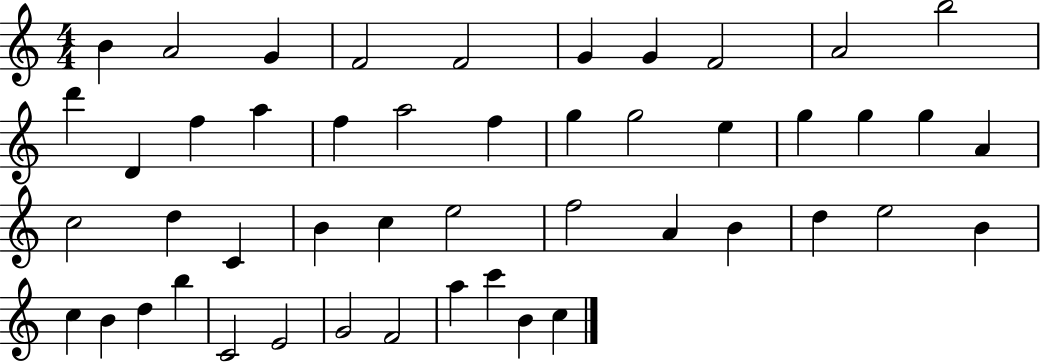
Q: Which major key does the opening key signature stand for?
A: C major